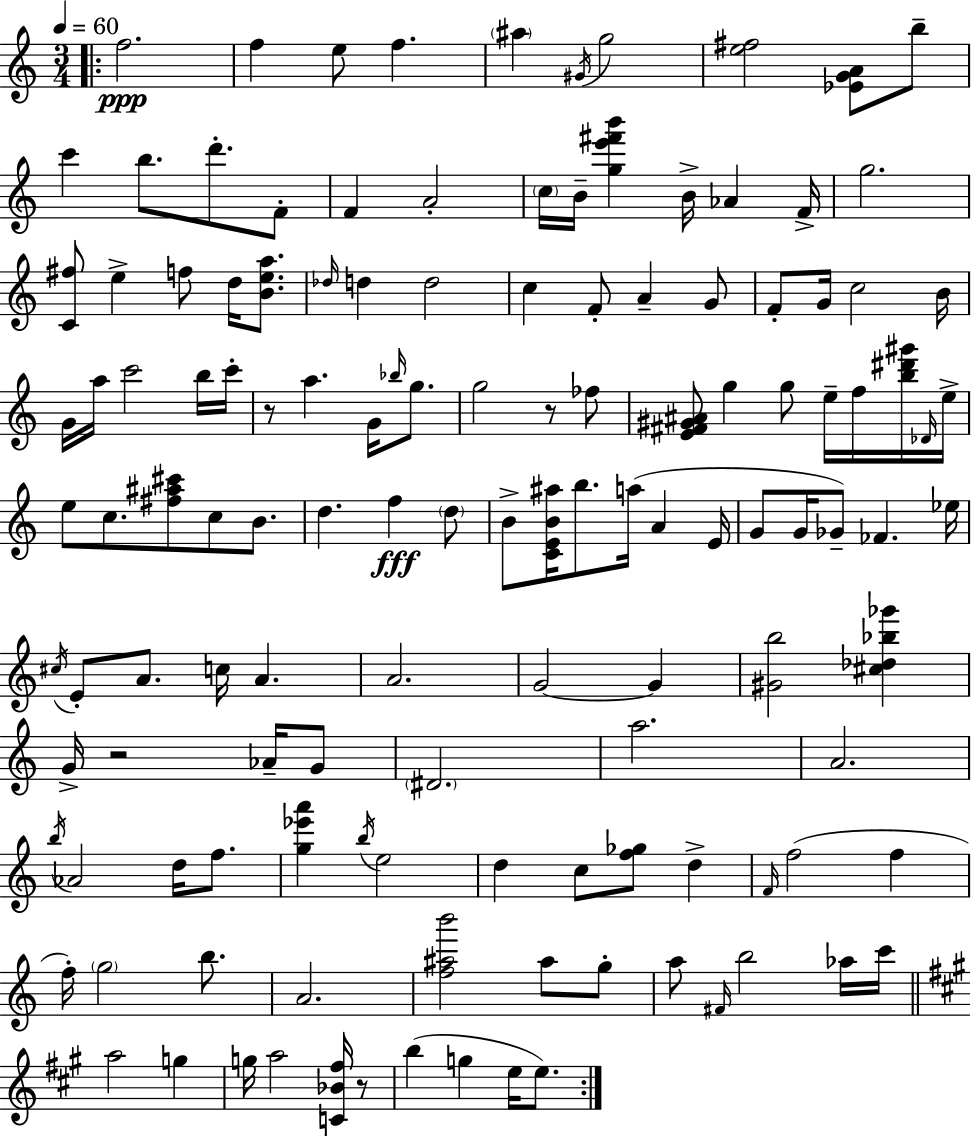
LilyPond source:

{
  \clef treble
  \numericTimeSignature
  \time 3/4
  \key c \major
  \tempo 4 = 60
  \repeat volta 2 { \bar ".|:" f''2.\ppp | f''4 e''8 f''4. | \parenthesize ais''4 \acciaccatura { gis'16 } g''2 | <e'' fis''>2 <ees' g' a'>8 b''8-- | \break c'''4 b''8. d'''8.-. f'8-. | f'4 a'2-. | \parenthesize c''16 b'16-- <g'' e''' fis''' b'''>4 b'16-> aes'4 f'16-> | g''2. | \break <c' fis''>8 e''4-> f''8 d''16 <b' e'' a''>8. | \grace { des''16 } d''4 d''2 | c''4 f'8-. a'4-- g'8 | f'8-. g'16 c''2 b'16 | \break g'16 a''16 c'''2 b''16 c'''16-. | r8 a''4. g'16 \grace { bes''16 } g''8. | g''2 r8 fes''8 | <e' fis' gis' ais'>8 g''4 g''8 e''16-- f''16 <b'' dis''' gis'''>16 \grace { des'16 } e''16-> | \break e''8 c''8. <fis'' ais'' cis'''>8 c''8 b'8. | d''4. f''4\fff \parenthesize d''8 | b'8-> <c' e' b' ais''>16 b''8. a''16( a'4 e'16 | g'8 g'16 ges'8--) fes'4. ees''16 | \break \acciaccatura { cis''16 } e'8-. a'8. c''16 a'4. | a'2. | g'2~ g'4 | <gis' b''>2 <cis'' des'' bes'' ges'''>4 | \break g'16-> r2 aes'16-- g'8 | \parenthesize dis'2. | a''2. | a'2. | \break \acciaccatura { b''16 } aes'2 d''16 f''8. | <g'' ees''' a'''>4 \acciaccatura { b''16 } e''2 | d''4 c''8 <f'' ges''>8 d''4-> | \grace { f'16 }( f''2 f''4 | \break f''16-.) \parenthesize g''2 b''8. | a'2. | <f'' ais'' b'''>2 ais''8 g''8-. | a''8 \grace { fis'16 } b''2 aes''16 c'''16 | \break \bar "||" \break \key a \major a''2 g''4 | g''16 a''2 <c' bes' fis''>16 r8 | b''4( g''4 e''16 e''8.) | }
}